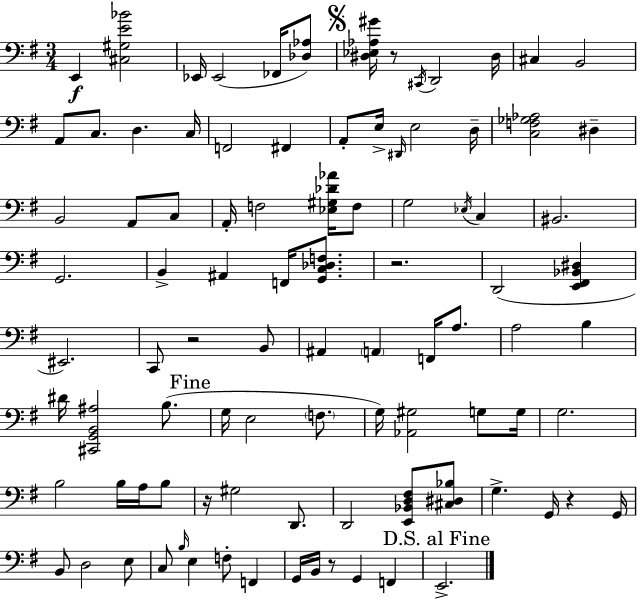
{
  \clef bass
  \numericTimeSignature
  \time 3/4
  \key g \major
  e,4\f <cis gis e' bes'>2 | ees,16 ees,2( fes,16 <des aes>8) | \mark \markup { \musicglyph "scripts.segno" } <dis ees aes gis'>16 r8 \acciaccatura { cis,16 } d,2 dis16 | cis4 b,2 | \break a,8 c8. d4. c16 | f,2 fis,4 | a,8-. e16-> \grace { dis,16 } e2 d16-- | <c f ges aes>2 dis4-- | \break b,2 a,8 c8 | a,16-. f2 <ees gis des' aes'>16 f8 | g2 \acciaccatura { ees16 } c4 | bis,2. | \break g,2. | b,4-> ais,4 f,16 <g, c des f>8. | r2. | d,2( <e, fis, bes, dis>4 | \break eis,2.) | c,8 r2 b,8 | ais,4 \parenthesize a,4 f,16 a8. | a2 b4 | \break dis'16 <cis, g, b, ais>2 b8.( | \once \override Score.RehearsalMark.break-visibility = #begin-of-line-invisible \once \override Score.RehearsalMark.self-alignment-X = #RIGHT \mark "Fine" g16 e2 \parenthesize f8. | g16) <aes, gis>2 g8 g16 | g2. | \break b2 b16 a16 b8 | r16 gis2 d,8. | d,2 <e, bes, d fis>8 <cis dis bes>8 | g4.-> g,16 r4 g,16 | \break b,8 d2 e8 | c8 \grace { b16 } e4 f8-. f,4 | g,16 b,16 r8 g,4 f,4 | e,2.-> | \break \once \override Score.RehearsalMark.break-visibility = #begin-of-line-invisible \once \override Score.RehearsalMark.self-alignment-X = #RIGHT \mark "D.S. al Fine" \bar "|."
}